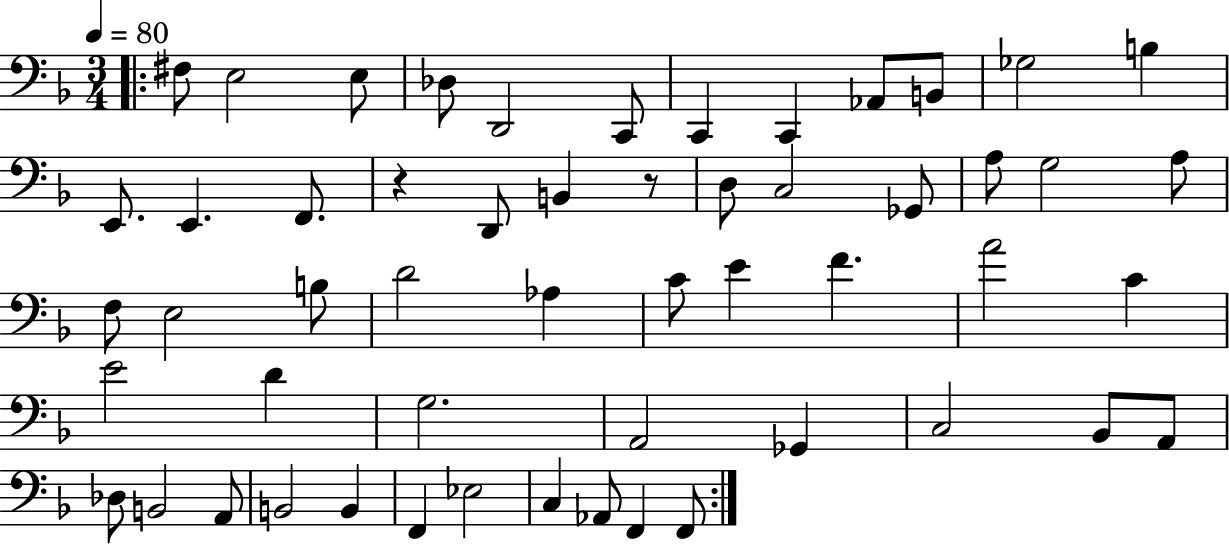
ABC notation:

X:1
T:
M:3/4
L:1/8
Q:1/4=80
K:F clef=bass
|: ^F, E,4 E, | _D, =D,,4 C,, | C,,2 C,,2 _A,, =B,, | _G,4 =B,2 |
E,,3/2 E,,3 F,,3/2 | z2 D,, =B,,2 z | D, C,4 _G,, | A, G,4 A, |
F, E,4 =B, | D4 _A,2 | C E2 F3 | A4 C2 |
E4 D2 | G,6 | A,,4 _G,,2 | C,4 B,, A,, |
_D, =B,,4 A,, | =B,,4 =B,,2 | F,,2 _E,4 | C,2 _A,, F,,2 F,, :|